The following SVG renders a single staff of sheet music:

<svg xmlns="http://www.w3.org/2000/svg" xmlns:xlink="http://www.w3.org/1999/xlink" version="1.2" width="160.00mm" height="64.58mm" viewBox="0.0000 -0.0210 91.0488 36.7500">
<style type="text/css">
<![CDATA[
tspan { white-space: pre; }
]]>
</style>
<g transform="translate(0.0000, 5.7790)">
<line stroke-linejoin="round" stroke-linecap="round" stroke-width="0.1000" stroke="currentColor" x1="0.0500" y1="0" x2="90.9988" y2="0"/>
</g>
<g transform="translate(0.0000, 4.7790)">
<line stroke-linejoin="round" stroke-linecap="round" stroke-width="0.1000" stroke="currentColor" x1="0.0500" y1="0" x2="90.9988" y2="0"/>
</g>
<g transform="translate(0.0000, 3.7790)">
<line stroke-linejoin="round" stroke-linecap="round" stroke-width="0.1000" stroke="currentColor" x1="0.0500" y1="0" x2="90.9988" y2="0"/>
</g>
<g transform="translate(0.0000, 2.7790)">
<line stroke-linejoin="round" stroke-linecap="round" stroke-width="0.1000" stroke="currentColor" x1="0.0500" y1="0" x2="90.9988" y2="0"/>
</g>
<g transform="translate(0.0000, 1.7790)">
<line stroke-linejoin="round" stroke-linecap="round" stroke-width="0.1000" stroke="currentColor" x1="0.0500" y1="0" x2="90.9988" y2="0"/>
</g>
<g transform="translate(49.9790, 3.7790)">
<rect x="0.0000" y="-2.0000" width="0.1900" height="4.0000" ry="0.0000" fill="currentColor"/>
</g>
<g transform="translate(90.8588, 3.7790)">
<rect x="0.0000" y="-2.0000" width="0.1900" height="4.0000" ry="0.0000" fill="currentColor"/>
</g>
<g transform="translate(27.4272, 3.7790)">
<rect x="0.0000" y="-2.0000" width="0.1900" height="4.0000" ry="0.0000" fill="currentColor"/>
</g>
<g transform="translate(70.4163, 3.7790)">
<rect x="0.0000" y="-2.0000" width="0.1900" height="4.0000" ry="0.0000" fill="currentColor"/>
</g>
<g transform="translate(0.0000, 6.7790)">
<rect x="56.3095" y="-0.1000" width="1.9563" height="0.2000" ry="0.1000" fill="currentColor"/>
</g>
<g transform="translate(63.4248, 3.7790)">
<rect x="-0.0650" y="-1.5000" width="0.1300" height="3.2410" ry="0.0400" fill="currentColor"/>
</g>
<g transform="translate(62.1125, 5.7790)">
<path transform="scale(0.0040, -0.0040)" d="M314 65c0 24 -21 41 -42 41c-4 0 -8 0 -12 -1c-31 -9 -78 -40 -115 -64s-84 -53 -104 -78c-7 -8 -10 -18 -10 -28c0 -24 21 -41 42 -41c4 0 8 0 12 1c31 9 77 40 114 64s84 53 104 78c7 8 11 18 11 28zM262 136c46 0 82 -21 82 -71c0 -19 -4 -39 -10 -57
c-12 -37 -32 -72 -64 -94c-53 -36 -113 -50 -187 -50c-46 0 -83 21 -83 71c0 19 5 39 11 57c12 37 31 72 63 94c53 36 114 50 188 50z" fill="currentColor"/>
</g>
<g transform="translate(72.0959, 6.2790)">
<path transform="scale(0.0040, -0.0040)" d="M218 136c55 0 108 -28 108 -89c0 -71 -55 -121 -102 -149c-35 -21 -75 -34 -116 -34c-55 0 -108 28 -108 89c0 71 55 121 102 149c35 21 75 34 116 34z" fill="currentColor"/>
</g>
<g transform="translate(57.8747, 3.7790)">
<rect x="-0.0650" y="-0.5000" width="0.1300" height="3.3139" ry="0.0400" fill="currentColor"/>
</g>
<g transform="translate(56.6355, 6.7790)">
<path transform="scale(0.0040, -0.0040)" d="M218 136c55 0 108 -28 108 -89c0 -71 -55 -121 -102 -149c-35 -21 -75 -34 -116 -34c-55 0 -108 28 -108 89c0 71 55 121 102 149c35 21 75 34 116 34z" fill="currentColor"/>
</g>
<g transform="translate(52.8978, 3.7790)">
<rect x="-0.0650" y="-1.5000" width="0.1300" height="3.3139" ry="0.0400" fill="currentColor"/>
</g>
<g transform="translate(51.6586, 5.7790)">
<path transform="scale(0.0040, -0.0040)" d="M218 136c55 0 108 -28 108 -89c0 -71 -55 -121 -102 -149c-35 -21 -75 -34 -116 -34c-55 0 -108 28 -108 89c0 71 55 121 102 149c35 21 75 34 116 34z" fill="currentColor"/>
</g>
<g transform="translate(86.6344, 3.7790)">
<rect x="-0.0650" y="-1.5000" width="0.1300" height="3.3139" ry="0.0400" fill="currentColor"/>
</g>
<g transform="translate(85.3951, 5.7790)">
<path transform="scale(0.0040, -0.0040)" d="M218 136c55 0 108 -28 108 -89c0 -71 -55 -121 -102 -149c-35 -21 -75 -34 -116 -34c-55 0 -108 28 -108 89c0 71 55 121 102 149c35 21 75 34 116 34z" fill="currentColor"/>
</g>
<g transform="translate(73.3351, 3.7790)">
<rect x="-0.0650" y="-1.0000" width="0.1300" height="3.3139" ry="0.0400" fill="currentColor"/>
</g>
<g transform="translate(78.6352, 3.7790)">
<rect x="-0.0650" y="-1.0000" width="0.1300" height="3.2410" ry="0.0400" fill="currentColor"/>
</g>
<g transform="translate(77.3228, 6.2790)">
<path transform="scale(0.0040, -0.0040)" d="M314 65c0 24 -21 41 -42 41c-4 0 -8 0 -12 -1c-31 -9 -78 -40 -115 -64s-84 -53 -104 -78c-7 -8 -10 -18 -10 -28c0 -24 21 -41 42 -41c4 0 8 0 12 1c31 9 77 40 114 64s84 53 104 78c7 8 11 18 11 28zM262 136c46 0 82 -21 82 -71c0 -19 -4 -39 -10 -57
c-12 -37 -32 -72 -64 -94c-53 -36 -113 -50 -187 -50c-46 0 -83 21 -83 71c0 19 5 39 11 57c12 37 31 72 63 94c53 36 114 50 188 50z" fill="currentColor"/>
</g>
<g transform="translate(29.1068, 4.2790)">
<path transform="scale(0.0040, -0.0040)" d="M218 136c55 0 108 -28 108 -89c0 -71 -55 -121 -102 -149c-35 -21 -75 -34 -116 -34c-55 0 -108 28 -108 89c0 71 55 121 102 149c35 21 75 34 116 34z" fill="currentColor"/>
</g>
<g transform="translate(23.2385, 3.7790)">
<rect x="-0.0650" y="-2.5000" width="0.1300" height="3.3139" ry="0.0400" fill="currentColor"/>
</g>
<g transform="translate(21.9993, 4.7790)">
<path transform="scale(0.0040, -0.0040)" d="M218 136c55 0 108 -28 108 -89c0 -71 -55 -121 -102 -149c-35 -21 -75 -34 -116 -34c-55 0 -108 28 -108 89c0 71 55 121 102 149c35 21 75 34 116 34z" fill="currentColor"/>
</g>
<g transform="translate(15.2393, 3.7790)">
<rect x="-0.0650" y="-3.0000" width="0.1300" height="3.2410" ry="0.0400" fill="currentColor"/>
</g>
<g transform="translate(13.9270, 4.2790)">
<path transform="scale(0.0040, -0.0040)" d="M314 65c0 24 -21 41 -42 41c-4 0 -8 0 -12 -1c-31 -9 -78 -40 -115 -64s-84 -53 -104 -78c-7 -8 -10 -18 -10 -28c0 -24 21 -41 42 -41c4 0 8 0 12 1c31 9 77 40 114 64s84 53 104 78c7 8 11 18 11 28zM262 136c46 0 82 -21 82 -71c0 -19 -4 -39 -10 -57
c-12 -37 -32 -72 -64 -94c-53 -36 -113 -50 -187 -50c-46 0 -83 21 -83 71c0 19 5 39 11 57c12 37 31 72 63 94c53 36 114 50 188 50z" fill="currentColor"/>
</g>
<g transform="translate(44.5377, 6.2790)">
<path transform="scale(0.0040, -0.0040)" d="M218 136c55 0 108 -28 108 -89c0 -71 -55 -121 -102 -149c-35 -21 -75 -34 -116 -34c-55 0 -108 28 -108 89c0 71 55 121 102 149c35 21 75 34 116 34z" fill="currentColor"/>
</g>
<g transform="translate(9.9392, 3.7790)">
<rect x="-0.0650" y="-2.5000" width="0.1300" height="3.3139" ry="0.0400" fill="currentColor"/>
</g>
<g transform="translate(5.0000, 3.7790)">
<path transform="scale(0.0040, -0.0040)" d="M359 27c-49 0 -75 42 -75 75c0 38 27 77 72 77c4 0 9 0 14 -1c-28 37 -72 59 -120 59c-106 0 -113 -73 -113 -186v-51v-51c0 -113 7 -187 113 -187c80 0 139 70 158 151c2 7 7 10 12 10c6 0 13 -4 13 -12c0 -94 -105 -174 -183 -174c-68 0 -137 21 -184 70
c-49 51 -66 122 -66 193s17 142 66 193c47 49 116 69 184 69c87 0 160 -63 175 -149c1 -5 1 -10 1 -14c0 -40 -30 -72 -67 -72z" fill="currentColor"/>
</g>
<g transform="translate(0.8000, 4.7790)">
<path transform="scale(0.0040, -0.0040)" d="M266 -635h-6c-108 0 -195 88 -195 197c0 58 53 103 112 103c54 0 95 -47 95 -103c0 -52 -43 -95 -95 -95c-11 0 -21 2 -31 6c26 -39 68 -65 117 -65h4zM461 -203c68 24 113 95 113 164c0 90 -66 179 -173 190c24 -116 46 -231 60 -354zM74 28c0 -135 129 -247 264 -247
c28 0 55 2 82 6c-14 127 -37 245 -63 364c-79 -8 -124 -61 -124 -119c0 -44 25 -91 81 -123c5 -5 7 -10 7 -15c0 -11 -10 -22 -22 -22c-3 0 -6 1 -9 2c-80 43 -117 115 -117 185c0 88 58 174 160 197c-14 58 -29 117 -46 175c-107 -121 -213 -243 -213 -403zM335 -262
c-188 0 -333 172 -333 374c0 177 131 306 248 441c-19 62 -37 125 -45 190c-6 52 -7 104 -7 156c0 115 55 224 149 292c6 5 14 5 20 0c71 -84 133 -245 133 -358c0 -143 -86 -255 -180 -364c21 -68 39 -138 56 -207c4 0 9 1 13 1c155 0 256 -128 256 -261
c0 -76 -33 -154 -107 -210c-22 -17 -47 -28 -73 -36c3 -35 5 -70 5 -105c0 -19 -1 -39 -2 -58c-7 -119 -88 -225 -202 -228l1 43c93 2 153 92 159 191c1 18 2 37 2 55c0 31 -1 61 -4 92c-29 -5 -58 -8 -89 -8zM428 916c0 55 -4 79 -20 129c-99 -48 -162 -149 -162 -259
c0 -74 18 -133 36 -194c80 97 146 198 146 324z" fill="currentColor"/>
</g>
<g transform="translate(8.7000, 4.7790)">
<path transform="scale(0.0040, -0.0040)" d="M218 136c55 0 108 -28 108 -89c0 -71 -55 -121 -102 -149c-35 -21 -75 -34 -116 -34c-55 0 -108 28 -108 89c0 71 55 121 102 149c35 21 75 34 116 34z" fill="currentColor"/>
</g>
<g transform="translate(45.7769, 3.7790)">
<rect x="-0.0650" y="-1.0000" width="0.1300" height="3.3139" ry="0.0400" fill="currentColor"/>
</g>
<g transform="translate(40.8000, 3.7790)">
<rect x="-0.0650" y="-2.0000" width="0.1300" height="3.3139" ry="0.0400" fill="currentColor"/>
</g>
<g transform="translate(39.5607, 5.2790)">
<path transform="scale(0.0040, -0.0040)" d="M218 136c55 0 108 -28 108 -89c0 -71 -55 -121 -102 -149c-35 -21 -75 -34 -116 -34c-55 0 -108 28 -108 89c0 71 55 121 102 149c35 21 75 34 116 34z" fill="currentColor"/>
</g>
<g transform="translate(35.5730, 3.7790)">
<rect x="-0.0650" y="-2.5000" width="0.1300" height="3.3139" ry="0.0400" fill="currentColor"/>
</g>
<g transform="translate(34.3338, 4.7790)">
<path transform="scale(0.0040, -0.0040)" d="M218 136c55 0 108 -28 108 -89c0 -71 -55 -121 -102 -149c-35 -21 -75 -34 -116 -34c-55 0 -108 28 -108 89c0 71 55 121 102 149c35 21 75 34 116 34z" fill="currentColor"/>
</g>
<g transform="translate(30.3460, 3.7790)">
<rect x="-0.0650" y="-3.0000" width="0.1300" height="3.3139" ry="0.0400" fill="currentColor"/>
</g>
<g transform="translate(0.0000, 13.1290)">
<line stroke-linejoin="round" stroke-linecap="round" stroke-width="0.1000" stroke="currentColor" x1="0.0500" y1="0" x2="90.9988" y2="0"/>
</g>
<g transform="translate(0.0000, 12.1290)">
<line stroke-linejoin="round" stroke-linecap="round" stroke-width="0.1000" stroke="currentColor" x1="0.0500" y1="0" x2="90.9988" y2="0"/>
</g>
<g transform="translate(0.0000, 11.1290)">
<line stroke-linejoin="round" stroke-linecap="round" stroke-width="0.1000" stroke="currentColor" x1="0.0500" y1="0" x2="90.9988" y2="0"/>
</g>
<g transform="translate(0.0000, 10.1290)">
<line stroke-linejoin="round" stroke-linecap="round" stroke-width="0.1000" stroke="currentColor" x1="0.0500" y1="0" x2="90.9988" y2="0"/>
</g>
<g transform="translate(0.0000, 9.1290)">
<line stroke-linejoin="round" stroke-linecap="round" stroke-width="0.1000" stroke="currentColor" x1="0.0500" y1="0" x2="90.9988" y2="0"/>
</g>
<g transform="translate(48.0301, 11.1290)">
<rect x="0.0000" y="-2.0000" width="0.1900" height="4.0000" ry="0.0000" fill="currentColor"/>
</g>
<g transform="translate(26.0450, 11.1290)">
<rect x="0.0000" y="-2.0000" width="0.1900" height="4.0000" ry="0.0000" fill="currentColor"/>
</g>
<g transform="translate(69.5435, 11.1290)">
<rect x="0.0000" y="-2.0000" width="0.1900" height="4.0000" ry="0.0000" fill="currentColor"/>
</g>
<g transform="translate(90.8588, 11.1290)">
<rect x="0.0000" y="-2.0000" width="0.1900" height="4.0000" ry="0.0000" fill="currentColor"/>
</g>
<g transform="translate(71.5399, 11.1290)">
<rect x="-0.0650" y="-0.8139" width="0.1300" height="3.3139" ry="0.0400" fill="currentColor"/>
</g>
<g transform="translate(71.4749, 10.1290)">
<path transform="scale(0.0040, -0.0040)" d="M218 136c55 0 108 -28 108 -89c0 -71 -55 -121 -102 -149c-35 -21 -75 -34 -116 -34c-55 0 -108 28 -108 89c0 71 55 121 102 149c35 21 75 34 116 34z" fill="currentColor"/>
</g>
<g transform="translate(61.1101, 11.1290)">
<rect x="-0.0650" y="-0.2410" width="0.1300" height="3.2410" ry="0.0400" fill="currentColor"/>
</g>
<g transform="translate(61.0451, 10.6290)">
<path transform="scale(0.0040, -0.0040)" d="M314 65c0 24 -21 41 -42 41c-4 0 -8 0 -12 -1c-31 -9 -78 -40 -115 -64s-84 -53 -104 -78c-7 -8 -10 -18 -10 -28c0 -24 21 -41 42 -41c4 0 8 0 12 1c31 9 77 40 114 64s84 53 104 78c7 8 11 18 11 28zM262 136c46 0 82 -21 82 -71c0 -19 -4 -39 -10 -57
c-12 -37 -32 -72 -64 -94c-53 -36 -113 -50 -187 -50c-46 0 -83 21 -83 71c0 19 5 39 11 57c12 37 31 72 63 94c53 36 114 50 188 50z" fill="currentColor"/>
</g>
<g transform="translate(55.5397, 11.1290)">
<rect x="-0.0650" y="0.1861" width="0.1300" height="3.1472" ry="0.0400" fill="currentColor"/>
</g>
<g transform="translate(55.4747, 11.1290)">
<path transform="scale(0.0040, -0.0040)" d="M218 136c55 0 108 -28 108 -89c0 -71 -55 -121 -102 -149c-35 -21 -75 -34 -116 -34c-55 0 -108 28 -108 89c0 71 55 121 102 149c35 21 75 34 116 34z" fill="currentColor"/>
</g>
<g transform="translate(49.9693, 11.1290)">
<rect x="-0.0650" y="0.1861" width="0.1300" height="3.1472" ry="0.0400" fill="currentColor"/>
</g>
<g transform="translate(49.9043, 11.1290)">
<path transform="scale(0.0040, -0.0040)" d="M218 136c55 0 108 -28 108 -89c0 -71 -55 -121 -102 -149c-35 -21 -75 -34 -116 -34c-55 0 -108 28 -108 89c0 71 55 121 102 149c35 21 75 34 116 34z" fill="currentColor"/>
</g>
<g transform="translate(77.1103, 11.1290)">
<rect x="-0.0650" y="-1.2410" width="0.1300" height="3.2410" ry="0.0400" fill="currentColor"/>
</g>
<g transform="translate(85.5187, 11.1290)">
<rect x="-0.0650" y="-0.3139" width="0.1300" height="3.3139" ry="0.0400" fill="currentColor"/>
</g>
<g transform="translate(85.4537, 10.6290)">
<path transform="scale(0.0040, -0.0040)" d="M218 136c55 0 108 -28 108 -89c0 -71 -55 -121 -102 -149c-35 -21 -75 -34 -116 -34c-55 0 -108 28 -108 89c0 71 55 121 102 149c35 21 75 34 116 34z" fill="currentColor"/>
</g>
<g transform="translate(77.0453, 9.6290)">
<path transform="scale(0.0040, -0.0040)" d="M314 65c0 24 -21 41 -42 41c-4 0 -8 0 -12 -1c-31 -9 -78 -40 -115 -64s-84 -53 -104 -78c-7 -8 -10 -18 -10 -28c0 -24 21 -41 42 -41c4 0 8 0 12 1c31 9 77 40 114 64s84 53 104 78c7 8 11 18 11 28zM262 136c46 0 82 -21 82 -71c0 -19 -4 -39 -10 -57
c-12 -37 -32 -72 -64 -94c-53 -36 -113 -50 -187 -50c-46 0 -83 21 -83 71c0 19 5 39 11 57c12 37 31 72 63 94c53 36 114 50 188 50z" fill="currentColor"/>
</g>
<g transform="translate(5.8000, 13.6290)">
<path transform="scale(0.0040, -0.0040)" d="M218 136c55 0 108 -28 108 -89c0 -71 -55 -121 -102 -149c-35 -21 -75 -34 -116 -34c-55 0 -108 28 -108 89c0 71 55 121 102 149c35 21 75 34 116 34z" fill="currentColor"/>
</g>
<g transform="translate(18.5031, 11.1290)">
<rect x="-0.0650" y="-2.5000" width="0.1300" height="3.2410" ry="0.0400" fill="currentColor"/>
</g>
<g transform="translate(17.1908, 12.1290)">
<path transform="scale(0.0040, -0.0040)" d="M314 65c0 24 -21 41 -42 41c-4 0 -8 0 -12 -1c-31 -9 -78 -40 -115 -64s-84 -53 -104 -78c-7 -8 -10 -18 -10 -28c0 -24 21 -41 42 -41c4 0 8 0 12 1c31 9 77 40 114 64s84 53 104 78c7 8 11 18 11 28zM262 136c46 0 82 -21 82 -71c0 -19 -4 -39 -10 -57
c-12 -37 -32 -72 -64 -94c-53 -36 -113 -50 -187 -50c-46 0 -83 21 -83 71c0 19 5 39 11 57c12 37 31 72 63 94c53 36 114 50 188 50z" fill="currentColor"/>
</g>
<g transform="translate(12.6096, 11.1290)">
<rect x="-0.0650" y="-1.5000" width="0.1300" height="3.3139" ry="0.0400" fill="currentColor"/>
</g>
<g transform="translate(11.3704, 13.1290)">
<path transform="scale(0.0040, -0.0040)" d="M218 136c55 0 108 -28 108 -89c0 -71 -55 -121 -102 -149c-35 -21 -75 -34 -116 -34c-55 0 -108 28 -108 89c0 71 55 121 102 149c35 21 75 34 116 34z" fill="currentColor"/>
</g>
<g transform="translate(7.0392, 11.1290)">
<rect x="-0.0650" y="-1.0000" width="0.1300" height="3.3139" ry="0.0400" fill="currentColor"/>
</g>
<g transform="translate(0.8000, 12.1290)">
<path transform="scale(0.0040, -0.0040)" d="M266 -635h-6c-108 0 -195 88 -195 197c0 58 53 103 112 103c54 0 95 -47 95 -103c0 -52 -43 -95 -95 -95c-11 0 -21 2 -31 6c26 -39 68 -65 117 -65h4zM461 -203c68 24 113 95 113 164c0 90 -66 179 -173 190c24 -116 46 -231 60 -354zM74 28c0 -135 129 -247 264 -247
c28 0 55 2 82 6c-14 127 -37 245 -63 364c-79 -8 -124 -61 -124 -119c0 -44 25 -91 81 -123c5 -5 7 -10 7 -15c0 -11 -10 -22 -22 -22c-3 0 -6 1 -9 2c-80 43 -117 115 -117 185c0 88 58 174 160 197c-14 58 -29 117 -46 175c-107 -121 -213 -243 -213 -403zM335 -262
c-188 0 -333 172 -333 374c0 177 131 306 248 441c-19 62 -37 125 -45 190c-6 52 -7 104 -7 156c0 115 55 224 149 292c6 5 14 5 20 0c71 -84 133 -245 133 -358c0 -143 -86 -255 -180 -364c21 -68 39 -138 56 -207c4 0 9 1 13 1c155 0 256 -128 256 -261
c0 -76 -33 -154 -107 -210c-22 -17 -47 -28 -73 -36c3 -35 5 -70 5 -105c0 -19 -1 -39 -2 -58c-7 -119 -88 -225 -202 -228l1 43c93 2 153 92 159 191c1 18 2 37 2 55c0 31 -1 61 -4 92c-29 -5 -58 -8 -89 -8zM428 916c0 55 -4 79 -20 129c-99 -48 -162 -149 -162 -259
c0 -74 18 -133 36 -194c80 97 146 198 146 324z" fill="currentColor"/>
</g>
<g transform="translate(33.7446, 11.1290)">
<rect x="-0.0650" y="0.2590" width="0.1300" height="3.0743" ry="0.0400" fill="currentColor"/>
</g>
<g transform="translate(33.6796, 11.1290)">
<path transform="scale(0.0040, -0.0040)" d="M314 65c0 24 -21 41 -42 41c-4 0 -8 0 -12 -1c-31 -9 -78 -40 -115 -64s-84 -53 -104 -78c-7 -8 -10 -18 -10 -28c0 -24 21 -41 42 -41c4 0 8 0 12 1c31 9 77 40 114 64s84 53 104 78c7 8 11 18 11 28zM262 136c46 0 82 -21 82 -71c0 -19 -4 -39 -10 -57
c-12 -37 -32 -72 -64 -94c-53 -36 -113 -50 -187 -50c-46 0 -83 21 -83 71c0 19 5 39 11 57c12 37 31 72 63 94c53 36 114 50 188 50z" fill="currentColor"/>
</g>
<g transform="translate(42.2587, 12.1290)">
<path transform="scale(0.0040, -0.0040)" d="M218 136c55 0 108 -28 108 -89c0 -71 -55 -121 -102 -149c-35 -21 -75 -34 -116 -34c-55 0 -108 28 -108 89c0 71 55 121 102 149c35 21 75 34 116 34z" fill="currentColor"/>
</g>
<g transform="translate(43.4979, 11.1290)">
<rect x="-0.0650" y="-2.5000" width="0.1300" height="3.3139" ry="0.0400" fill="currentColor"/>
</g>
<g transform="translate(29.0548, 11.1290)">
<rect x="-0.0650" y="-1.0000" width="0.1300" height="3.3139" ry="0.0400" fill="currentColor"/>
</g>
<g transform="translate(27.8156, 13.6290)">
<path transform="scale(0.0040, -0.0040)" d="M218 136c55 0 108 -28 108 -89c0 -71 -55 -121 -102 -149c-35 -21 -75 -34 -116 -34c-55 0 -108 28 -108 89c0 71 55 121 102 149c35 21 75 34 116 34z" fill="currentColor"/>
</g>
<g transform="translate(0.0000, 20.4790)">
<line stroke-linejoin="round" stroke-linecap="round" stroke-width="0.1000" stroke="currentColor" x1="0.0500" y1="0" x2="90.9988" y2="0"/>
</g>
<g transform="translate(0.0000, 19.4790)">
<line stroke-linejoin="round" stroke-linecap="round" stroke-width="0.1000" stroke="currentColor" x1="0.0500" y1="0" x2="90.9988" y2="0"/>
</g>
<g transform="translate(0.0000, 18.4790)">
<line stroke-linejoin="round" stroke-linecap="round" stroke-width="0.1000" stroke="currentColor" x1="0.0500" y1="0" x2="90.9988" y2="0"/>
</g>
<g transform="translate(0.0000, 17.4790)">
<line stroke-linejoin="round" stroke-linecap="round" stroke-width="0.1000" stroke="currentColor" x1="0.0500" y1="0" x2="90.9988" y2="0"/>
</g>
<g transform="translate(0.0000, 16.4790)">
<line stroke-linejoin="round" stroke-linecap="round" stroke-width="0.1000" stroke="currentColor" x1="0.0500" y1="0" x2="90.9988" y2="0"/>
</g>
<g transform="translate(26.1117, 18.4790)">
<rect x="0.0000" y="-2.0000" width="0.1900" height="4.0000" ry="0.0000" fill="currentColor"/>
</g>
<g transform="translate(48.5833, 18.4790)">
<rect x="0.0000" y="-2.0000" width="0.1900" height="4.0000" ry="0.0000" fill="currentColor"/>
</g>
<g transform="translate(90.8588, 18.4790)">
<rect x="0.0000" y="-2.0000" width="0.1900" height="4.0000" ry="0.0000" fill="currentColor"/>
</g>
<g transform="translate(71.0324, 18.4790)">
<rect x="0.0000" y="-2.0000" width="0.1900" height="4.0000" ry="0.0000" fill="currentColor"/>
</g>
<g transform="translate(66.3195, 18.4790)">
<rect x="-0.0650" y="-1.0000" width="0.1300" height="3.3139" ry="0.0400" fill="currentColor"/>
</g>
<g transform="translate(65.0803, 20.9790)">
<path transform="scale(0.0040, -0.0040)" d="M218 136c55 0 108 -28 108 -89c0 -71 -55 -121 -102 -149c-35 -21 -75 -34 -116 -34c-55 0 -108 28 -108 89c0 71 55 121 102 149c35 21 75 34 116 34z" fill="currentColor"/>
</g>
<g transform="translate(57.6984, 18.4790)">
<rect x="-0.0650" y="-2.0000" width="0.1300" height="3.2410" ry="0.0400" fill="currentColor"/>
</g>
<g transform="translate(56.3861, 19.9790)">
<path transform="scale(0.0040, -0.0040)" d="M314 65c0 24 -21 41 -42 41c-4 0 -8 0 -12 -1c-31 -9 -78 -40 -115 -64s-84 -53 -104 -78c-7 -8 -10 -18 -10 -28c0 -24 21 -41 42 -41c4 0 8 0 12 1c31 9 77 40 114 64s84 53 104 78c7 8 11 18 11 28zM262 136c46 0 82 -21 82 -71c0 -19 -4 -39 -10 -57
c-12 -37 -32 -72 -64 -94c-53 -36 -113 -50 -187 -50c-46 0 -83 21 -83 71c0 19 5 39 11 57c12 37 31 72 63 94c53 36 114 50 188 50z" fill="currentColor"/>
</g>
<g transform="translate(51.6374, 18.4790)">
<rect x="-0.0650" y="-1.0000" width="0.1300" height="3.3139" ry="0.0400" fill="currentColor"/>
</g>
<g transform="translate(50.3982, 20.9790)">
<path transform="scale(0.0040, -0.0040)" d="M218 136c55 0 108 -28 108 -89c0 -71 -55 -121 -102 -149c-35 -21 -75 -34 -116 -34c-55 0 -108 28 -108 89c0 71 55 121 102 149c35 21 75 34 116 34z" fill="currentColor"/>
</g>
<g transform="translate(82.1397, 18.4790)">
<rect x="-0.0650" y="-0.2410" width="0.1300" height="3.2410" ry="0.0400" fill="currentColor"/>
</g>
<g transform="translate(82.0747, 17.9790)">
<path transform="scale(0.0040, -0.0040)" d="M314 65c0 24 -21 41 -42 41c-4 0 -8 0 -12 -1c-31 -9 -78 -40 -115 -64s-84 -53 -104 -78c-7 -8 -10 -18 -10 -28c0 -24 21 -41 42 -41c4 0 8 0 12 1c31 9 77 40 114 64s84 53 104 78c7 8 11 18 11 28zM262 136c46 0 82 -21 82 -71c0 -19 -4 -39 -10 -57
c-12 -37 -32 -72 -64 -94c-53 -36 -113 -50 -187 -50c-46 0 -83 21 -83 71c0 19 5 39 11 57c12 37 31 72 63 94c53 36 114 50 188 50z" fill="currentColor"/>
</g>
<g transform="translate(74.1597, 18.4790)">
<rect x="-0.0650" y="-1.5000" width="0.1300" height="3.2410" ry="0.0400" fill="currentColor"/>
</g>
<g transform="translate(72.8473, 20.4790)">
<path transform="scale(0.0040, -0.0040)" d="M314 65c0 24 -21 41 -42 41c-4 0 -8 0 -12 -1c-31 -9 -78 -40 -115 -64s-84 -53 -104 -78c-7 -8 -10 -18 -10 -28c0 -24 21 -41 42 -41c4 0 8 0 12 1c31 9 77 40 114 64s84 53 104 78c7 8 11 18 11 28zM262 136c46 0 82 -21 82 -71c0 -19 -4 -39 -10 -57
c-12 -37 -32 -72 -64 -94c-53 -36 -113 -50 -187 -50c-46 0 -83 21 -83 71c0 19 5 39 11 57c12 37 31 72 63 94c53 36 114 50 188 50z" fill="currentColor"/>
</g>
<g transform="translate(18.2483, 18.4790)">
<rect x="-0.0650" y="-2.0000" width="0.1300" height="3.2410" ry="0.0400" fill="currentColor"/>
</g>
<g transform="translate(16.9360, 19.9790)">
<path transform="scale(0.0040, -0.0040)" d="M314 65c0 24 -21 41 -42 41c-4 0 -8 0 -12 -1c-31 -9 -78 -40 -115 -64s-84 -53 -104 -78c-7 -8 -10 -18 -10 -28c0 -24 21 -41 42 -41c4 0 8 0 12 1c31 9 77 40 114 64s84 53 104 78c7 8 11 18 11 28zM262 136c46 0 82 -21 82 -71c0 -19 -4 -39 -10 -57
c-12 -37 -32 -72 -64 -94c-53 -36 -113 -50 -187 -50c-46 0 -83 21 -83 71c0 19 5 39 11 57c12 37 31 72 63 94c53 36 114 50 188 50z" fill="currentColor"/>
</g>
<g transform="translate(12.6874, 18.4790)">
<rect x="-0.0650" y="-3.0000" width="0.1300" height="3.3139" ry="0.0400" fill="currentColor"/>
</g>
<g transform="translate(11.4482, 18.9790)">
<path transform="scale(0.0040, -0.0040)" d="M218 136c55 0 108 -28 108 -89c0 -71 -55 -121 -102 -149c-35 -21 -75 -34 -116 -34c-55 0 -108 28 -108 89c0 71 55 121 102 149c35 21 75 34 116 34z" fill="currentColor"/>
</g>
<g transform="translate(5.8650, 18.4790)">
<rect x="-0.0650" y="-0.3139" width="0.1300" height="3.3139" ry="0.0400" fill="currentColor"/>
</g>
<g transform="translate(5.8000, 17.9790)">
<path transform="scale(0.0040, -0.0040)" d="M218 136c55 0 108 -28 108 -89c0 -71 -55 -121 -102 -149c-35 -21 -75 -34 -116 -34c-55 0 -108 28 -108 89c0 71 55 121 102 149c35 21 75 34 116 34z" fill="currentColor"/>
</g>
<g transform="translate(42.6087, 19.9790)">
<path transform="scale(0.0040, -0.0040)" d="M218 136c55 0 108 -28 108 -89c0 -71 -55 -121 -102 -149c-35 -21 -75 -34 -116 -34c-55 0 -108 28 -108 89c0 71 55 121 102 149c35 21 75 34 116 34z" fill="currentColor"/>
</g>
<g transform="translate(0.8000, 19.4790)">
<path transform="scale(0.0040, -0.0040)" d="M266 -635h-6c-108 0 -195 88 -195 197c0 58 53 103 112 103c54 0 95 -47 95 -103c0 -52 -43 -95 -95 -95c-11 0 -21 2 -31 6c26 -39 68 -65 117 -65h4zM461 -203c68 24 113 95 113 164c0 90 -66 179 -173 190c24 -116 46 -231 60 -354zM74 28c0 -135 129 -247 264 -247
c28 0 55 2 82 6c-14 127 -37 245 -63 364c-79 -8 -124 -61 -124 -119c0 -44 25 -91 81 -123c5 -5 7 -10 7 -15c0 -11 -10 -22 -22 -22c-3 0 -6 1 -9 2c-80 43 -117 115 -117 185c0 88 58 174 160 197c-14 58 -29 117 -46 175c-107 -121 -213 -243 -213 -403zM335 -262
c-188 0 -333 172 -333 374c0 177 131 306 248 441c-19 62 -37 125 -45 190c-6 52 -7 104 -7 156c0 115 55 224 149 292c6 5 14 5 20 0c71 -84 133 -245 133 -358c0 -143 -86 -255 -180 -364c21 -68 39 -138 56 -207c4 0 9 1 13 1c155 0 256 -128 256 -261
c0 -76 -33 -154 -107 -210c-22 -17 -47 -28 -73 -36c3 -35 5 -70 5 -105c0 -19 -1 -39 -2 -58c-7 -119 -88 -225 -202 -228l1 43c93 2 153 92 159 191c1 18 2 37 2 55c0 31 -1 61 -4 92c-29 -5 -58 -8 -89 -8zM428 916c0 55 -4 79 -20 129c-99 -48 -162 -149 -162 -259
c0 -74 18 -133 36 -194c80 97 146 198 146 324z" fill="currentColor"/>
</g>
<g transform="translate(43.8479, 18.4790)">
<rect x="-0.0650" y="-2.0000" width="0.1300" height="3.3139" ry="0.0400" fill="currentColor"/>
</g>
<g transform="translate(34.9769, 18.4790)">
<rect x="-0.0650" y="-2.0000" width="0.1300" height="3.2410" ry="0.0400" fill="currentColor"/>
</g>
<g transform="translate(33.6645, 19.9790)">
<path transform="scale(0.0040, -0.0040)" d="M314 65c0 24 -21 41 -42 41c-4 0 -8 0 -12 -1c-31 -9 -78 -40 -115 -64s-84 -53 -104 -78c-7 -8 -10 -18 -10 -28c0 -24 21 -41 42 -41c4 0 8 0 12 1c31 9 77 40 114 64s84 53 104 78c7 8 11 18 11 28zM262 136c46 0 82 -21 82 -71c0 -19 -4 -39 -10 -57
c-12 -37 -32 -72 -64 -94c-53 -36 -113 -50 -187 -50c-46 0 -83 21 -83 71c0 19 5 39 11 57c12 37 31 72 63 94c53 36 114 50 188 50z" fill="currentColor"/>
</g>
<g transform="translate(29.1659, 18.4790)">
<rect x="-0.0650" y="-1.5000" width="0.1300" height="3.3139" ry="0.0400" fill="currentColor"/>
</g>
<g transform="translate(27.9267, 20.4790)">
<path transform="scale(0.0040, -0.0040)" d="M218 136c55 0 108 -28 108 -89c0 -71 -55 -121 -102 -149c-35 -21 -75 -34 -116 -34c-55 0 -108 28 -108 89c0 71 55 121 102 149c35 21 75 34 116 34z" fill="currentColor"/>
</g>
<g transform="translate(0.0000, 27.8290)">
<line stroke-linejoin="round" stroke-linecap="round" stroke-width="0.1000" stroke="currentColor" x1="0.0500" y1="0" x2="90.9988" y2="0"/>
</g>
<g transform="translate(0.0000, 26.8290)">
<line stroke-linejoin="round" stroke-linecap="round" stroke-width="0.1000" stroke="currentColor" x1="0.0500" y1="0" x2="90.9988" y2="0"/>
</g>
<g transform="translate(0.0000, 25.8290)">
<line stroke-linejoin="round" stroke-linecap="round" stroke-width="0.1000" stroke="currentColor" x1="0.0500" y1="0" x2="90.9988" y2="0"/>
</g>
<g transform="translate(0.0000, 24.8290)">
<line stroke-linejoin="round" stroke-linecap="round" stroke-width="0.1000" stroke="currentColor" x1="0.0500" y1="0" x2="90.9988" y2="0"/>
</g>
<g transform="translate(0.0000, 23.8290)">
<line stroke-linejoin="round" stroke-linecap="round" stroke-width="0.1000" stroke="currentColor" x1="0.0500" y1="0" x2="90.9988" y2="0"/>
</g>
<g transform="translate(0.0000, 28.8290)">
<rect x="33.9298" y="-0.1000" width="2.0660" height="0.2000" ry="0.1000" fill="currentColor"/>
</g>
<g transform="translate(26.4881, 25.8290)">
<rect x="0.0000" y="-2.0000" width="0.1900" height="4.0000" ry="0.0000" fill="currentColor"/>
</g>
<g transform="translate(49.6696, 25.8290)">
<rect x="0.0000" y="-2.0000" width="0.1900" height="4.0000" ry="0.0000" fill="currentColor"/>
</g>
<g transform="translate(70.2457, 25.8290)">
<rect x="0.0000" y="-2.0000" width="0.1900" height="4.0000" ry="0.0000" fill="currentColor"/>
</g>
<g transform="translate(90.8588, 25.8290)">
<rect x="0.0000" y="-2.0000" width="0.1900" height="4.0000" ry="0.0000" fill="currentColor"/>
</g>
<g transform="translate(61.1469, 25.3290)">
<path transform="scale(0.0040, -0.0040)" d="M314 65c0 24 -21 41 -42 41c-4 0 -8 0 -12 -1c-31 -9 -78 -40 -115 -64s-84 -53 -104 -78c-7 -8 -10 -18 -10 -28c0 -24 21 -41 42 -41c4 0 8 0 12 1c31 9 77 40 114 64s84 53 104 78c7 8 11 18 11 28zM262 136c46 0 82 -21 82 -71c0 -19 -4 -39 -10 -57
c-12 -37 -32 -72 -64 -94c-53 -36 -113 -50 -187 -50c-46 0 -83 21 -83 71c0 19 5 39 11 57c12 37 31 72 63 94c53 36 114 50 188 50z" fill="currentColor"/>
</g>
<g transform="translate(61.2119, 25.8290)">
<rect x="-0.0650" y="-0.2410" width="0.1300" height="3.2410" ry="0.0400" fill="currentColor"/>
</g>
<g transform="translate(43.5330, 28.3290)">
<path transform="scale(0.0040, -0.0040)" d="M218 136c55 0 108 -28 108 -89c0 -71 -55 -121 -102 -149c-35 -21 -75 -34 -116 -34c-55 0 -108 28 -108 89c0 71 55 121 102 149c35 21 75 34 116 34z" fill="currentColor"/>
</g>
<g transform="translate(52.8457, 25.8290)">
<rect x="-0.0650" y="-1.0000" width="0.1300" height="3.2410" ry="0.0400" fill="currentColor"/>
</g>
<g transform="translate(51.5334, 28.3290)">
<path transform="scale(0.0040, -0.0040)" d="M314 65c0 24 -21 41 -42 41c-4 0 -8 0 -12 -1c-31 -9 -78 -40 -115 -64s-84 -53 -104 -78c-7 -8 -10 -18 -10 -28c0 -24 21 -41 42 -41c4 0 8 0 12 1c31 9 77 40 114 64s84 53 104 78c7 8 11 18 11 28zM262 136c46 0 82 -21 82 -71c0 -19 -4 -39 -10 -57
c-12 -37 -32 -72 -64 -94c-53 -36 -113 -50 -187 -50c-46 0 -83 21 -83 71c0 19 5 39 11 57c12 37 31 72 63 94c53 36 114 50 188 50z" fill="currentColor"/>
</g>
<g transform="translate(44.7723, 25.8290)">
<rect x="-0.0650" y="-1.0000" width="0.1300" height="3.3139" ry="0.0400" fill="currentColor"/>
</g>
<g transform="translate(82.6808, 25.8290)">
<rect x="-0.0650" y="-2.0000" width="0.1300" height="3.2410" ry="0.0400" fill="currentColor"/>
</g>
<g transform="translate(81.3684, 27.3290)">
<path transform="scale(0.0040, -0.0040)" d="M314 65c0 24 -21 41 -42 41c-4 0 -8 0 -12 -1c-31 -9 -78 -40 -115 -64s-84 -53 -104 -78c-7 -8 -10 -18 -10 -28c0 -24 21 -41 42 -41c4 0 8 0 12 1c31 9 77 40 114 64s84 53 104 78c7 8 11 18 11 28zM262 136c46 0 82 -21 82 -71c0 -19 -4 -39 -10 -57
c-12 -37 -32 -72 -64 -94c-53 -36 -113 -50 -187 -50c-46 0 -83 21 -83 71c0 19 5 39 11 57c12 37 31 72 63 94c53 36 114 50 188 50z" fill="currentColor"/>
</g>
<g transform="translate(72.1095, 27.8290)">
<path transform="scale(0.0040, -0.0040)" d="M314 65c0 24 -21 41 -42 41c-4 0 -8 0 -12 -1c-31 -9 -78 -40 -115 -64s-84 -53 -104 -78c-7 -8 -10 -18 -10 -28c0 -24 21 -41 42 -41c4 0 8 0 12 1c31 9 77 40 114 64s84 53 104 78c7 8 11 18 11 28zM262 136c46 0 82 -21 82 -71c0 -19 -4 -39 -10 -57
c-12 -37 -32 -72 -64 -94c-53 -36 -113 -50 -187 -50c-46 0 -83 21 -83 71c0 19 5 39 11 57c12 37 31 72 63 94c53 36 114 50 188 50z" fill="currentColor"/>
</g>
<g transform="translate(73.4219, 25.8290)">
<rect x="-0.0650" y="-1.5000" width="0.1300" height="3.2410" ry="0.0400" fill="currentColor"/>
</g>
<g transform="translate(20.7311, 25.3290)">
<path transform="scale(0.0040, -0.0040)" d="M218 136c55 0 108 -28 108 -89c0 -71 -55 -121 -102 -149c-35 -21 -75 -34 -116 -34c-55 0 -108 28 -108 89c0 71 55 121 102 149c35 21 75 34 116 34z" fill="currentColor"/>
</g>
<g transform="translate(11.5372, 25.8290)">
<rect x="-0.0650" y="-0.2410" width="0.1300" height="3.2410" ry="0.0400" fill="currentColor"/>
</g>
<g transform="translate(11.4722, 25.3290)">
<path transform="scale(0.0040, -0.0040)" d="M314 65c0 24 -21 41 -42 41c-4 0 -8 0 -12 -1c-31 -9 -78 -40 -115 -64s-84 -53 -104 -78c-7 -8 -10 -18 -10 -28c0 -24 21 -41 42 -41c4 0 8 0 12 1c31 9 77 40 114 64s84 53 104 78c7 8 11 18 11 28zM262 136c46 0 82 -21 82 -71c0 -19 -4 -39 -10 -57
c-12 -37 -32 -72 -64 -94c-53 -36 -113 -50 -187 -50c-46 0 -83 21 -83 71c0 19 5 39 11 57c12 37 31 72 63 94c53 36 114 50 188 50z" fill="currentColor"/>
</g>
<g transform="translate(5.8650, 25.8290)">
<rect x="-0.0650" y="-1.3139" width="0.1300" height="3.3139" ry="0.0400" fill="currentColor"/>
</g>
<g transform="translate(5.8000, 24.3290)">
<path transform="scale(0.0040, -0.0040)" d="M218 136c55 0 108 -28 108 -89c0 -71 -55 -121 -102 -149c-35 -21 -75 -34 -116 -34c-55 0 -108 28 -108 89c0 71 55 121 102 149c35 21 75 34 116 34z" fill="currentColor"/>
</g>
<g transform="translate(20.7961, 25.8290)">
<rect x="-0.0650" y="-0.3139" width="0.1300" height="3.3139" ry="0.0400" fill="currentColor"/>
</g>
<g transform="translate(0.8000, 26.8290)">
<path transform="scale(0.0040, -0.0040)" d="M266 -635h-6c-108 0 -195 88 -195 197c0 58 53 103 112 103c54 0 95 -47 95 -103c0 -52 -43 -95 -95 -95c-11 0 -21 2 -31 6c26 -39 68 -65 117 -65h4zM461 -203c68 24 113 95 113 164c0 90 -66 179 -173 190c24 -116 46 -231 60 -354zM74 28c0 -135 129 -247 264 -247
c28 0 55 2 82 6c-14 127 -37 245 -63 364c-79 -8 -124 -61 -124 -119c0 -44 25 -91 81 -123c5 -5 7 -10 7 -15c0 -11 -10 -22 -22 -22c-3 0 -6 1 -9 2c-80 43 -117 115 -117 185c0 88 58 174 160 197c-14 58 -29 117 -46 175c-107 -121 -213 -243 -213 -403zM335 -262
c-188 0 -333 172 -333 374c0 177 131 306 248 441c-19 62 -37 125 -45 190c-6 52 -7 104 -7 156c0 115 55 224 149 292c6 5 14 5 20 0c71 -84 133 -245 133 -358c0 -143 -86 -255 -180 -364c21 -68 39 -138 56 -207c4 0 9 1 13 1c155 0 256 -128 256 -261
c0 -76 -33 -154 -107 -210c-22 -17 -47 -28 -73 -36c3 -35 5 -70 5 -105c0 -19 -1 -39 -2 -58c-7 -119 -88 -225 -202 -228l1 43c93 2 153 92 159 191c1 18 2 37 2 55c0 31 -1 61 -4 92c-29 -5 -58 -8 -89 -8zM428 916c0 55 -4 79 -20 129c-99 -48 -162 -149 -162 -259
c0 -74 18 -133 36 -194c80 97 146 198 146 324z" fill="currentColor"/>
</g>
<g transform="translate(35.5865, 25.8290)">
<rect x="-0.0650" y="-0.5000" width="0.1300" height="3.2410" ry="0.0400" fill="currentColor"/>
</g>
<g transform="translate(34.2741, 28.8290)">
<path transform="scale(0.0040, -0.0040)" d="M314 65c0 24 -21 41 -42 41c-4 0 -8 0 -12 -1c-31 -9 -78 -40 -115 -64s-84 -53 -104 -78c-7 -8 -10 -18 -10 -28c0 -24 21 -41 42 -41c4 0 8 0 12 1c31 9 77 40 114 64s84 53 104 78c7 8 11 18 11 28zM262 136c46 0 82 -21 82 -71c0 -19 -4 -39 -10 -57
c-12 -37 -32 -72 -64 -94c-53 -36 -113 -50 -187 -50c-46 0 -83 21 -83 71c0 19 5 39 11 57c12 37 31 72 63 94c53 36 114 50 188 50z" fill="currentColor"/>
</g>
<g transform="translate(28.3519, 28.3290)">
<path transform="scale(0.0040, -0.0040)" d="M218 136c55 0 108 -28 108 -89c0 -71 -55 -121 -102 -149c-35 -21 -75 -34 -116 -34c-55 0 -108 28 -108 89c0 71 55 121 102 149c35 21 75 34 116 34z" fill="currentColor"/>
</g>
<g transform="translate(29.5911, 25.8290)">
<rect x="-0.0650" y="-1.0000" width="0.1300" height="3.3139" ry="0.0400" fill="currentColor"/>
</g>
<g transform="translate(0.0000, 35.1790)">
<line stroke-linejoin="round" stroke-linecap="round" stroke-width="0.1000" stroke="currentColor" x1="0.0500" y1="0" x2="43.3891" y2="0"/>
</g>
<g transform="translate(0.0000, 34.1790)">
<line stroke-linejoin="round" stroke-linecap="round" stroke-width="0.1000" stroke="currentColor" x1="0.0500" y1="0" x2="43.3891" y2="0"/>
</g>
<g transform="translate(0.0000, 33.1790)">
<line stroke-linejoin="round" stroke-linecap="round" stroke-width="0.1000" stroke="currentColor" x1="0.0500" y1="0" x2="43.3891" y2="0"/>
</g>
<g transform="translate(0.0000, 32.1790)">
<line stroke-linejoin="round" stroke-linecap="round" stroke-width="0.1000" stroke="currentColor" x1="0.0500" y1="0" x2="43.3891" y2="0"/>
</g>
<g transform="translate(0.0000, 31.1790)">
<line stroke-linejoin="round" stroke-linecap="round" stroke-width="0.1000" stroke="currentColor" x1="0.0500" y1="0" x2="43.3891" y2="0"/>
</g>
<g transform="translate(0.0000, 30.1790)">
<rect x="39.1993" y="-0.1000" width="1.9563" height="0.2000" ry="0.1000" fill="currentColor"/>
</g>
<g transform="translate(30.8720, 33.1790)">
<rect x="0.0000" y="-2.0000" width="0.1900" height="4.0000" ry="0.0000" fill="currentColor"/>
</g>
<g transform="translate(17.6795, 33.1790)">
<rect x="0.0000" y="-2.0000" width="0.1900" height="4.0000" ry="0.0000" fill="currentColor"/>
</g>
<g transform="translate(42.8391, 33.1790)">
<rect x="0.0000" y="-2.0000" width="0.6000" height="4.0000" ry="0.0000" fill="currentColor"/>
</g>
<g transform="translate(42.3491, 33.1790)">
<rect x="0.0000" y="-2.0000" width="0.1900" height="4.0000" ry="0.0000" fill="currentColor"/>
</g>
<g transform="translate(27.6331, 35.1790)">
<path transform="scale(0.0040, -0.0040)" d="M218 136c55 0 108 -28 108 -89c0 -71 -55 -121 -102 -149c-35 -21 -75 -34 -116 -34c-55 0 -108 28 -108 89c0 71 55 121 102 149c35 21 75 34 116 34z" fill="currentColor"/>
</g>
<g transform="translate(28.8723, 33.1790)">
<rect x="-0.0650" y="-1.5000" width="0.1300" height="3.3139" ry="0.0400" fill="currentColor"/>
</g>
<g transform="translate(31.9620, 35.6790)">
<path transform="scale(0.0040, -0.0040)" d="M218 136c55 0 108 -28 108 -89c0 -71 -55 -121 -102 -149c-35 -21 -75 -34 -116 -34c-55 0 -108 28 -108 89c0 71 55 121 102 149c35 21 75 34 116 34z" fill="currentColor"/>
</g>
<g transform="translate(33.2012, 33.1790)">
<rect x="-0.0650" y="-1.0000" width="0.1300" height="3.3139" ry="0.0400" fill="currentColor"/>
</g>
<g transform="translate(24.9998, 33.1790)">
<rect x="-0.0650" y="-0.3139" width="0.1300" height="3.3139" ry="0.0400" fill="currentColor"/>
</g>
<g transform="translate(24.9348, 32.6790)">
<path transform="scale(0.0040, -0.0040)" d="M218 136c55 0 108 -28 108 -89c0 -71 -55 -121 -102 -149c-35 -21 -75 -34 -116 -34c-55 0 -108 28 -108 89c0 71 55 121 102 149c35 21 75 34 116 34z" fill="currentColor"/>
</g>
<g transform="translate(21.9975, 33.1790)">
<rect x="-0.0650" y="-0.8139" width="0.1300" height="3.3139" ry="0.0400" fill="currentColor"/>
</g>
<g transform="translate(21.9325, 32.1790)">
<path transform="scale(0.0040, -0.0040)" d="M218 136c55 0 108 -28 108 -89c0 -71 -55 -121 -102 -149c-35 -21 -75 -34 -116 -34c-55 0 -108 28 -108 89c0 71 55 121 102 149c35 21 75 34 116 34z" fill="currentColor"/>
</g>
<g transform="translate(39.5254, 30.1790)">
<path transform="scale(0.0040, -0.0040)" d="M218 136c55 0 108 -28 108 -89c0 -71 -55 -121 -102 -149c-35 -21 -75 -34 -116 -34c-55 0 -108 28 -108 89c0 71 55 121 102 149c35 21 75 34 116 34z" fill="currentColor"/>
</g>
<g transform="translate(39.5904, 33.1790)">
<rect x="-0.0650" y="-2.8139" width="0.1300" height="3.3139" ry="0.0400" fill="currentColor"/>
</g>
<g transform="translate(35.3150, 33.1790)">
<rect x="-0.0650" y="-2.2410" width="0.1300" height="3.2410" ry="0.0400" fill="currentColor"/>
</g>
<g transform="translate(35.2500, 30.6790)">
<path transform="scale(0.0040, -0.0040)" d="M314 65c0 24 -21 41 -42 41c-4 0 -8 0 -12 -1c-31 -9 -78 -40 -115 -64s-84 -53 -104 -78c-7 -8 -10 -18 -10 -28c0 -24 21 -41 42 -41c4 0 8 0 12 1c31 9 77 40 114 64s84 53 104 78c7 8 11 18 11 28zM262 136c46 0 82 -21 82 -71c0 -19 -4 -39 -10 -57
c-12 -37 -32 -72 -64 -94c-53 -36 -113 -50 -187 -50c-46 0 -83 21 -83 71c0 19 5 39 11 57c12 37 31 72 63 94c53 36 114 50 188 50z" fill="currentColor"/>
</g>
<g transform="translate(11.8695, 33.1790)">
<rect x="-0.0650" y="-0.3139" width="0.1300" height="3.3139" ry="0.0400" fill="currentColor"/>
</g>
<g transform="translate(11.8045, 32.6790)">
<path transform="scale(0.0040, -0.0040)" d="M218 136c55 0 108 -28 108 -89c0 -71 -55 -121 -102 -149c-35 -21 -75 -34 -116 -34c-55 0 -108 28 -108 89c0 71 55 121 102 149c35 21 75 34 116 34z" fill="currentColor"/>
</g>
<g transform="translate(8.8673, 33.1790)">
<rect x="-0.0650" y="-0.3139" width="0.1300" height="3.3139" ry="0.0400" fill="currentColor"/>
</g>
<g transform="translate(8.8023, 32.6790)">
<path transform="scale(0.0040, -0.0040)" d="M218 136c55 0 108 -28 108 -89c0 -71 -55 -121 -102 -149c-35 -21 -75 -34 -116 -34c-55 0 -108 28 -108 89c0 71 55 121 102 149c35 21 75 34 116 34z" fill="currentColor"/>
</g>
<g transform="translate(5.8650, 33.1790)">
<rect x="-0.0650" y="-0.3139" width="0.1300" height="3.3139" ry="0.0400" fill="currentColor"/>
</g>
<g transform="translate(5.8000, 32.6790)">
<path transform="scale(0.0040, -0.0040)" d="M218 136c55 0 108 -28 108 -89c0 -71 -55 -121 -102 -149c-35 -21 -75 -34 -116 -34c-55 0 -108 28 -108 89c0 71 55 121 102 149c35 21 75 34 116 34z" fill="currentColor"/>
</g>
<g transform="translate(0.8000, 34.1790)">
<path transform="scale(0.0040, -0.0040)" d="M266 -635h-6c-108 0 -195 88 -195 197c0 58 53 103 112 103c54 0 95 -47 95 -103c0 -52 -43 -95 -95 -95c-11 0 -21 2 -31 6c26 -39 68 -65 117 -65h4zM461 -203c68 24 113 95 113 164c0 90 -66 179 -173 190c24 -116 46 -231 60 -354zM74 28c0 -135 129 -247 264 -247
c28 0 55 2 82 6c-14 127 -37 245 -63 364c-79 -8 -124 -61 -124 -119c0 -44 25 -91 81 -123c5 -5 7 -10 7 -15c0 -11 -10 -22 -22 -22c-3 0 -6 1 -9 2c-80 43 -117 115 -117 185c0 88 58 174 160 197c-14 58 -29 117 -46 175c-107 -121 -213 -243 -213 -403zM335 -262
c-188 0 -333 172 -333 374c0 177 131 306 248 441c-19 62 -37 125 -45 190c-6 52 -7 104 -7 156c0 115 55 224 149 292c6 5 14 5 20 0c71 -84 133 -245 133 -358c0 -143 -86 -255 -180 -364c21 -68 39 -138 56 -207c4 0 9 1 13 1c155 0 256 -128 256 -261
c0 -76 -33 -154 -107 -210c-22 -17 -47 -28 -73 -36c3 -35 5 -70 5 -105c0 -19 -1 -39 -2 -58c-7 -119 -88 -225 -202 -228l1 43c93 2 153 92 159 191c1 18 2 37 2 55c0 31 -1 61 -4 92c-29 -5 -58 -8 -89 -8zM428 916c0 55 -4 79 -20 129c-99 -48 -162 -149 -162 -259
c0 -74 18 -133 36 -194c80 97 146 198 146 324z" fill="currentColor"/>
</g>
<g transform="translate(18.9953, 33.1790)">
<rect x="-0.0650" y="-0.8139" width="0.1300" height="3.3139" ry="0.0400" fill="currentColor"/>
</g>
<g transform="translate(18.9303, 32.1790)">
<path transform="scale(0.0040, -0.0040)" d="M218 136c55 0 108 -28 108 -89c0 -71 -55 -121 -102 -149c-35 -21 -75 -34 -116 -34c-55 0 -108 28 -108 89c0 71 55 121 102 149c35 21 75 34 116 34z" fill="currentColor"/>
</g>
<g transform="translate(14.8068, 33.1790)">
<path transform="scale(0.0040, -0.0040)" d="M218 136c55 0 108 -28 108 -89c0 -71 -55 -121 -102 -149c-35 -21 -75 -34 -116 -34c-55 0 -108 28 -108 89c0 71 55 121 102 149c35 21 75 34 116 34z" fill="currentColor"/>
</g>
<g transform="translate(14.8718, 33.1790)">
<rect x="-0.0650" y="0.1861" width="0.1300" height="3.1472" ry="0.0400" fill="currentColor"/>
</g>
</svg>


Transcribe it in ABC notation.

X:1
T:
M:C
L:1/8
K:C
G2 A4 G2 | A2 G2 F2 D2 | E2 C2 E4 | D2 D4 E2 |
D2 E2 G4 | D2 B4 G2 | B2 B2 c4 | d2 e4 c2 |
c2 A2 F4 | E2 F4 F2 | D2 F4 D2 | E4 c4 |
e2 c4 c2 | D2 C4 D2 | D4 c4 | E4 F4 |
c2 c2 c2 B2 | d2 d2 c2 E2 | D2 g4 a2 |]